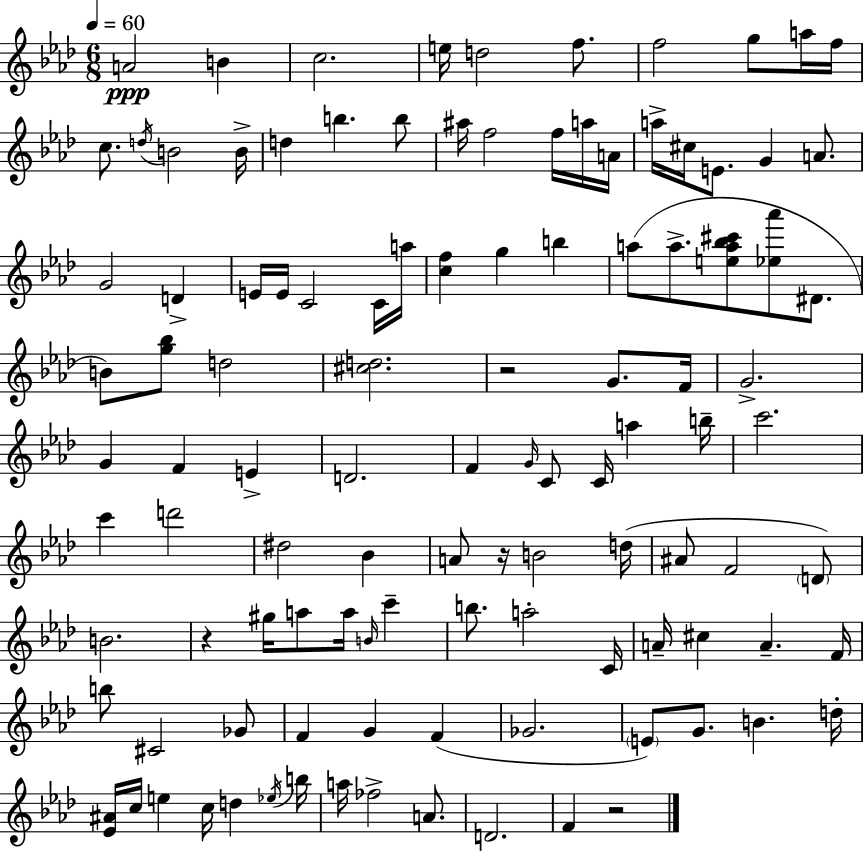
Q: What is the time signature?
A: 6/8